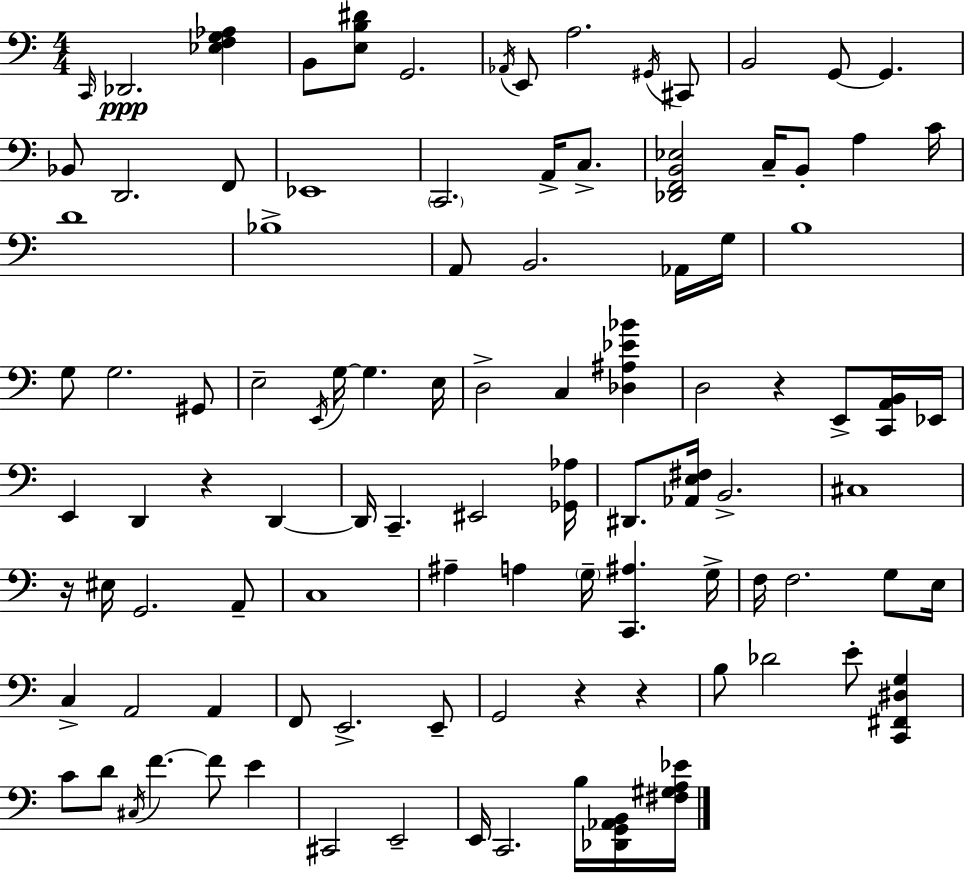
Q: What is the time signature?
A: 4/4